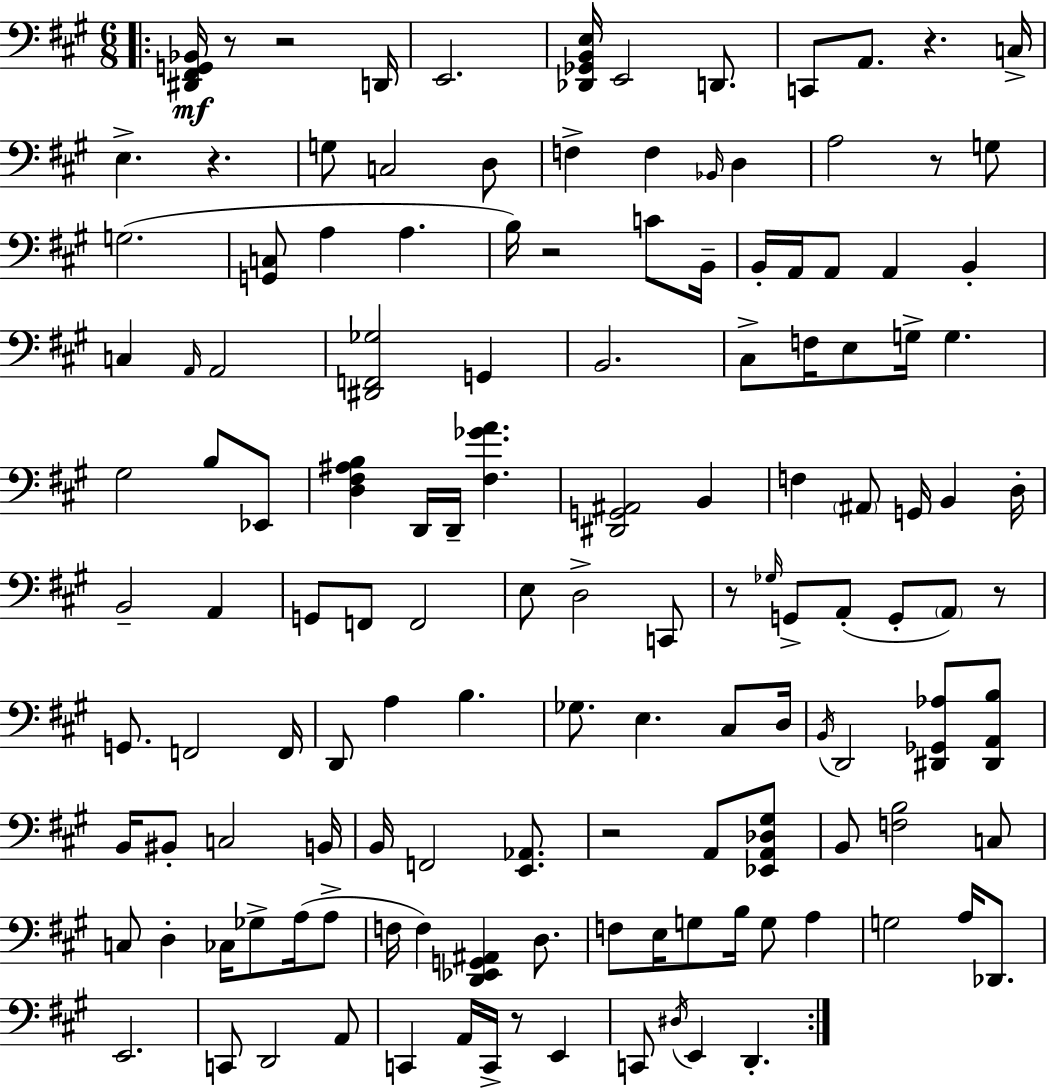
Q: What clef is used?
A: bass